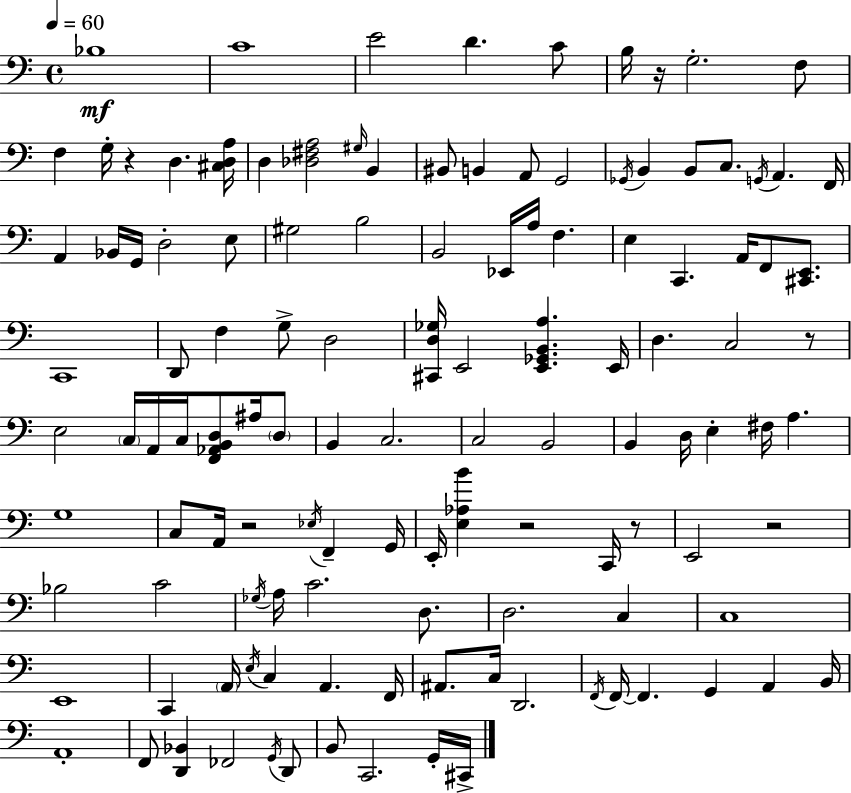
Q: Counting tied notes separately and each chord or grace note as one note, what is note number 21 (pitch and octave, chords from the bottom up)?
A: Gb2